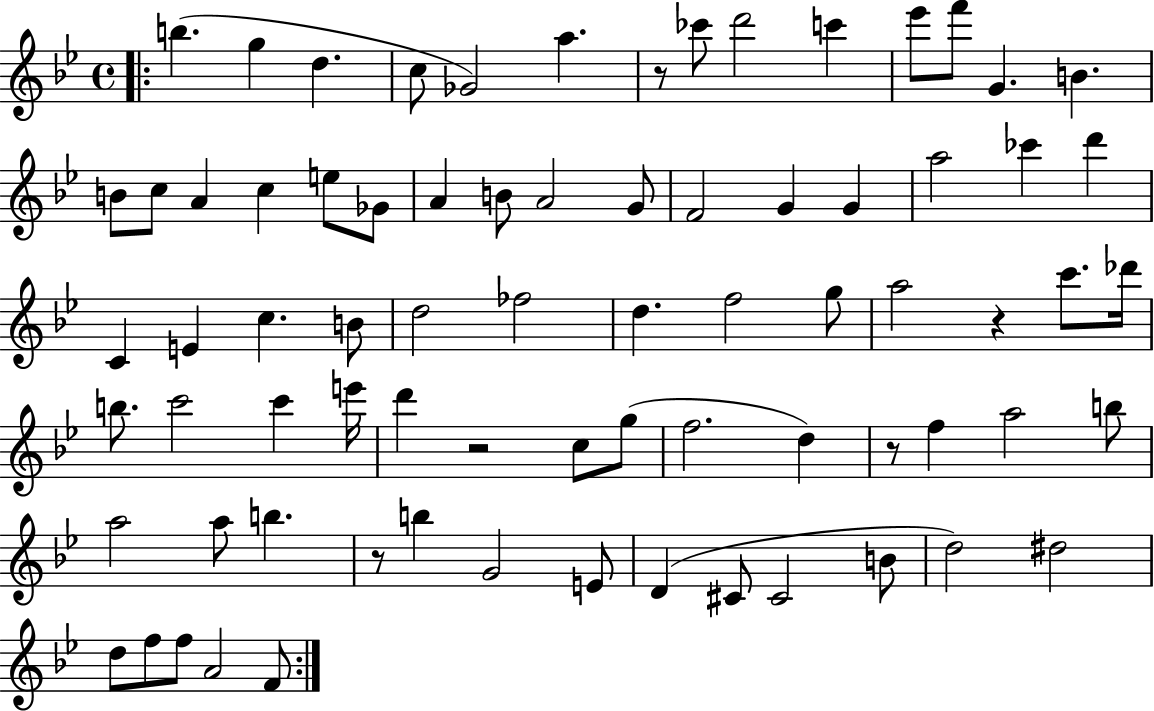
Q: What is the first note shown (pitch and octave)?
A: B5